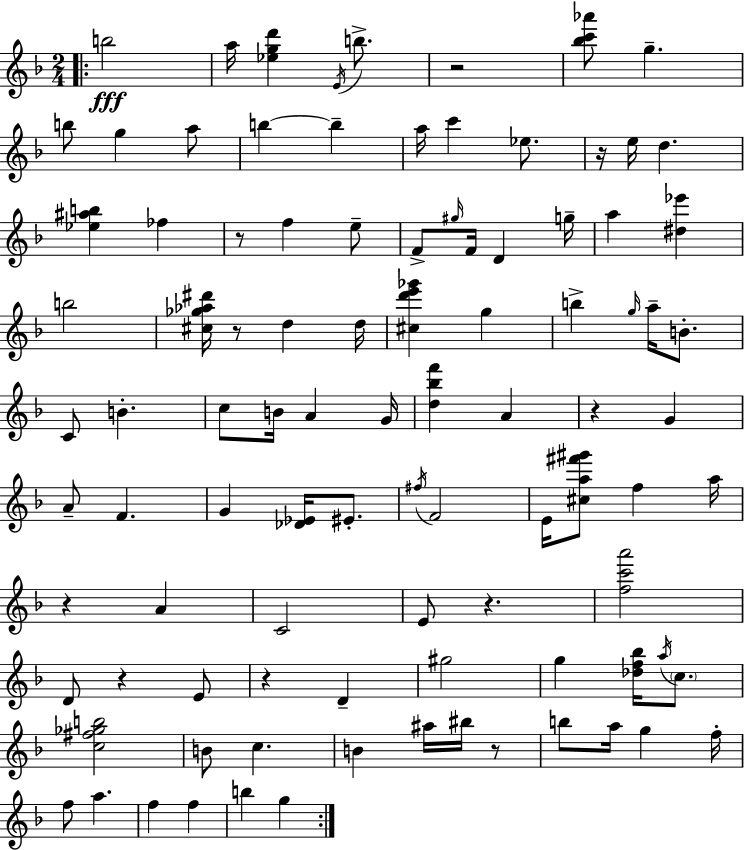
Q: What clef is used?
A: treble